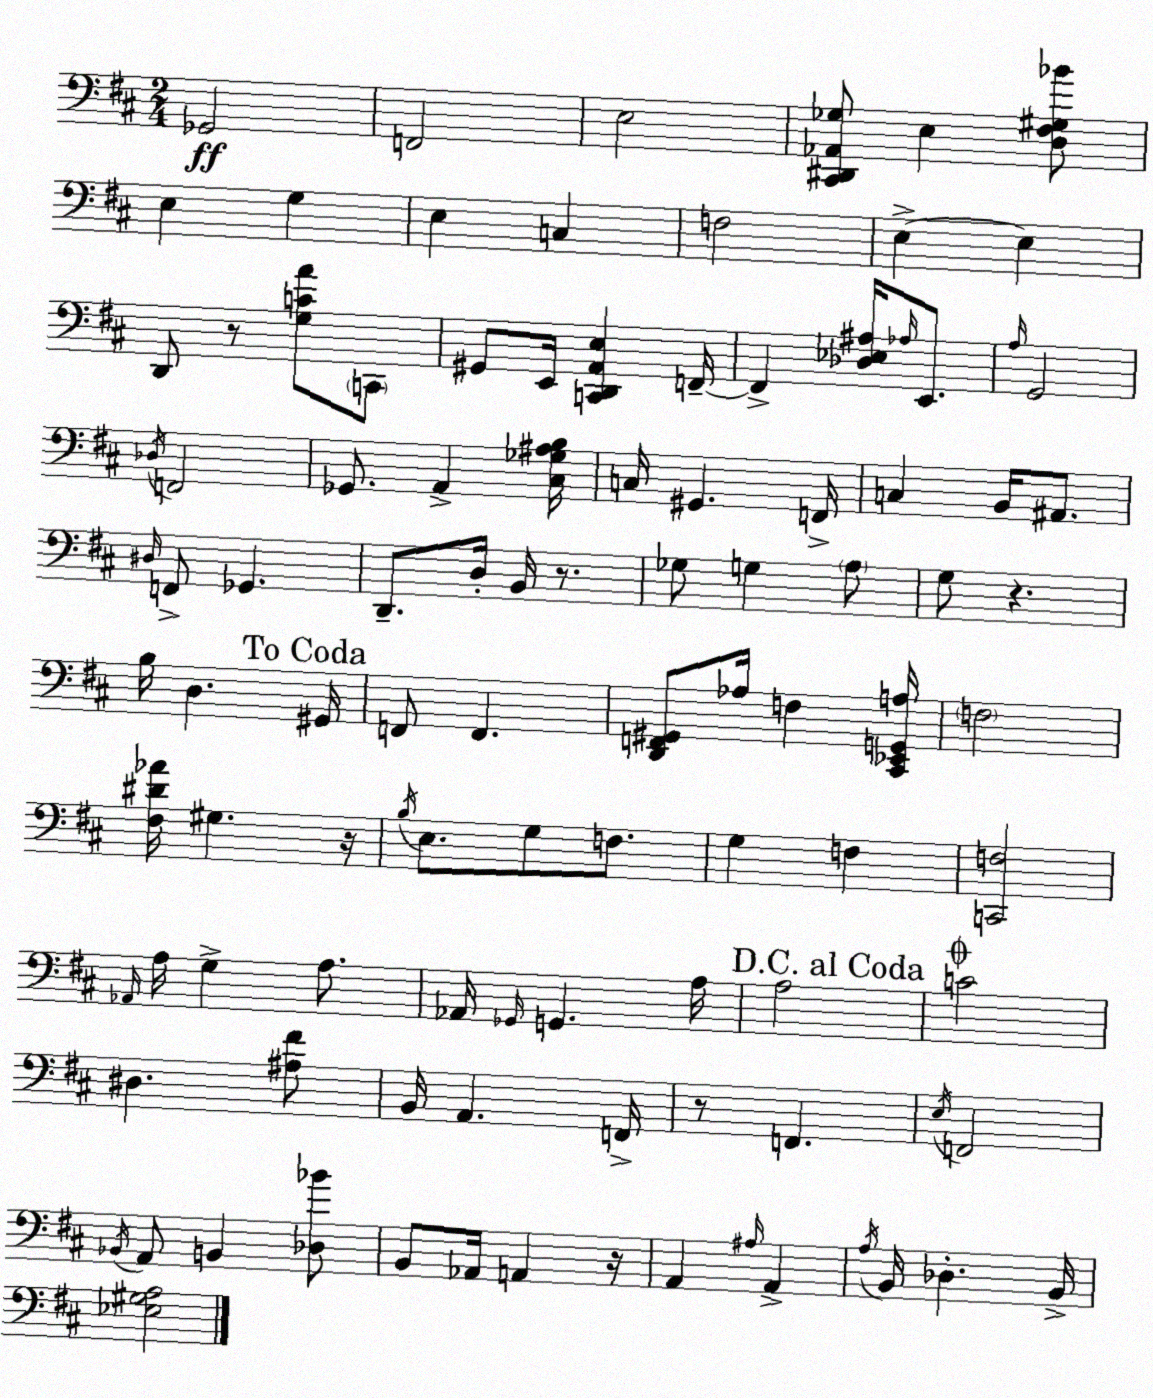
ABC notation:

X:1
T:
M:2/4
L:1/8
K:D clef=bass
!ff!_G,,4 | =F,,4 | E,4 | [C,,^D,,_A,,_G,] E,2 [=D,F,^G,_B] |
E,2 G,2 | E,2 =C,2 | =F,4 | !accent!E,2- E,2 |
D,, z [G,=CA] =C,, | ^G,, E,,/2 [=C,,D,,A,,E,]2 !tenuto!=F,,/2- | !accent!=F,,2 [_D,_E,^A,]/2 {_A,/2} =E,,3/2 | {A,/2} G,,4 |
{/_D,/2} =F,,4 | _G,,3/2 !accent!A,,2 [C,_G,^A,B,]/2 | =C,/2 ^G,,3 !accent!=F,,/2 | =C,2 B,,/2 ^A,,3/2 |
{^D,/2} !accent!=F,, _G,,3 | !tenuto!D,,3/2 .D,/2 B,,/2 z3/2 | _G, =G,2 A, | G, z3 |
B,/2 D,3 ^G,,/2 "^To Coda"| =F,, =F,,3 | [D,,=F,,^G,,] _A,/2 =F,2 [C,,_E,,=G,,=A,]/2 | =F,4 |
[F,^D_A]/2 ^G,3 z/2 | {/B,/2} E,3/2 G, =F,3/2 | G,2 =F,2 | [=C,,=F,]4 |
{_A,,/2} =A,/2 !accent!G,2 =A,3/2 | _A,,/2 {_G,,/2} =G,,3 =A,/2 | A,4 "^D.C. al Coda"| !coda!=C4 |
^D,3 [^A,F] | B,,/2 A,,3 !accent!=F,,/2 | z =F,,3 | {/E,/2} =F,,4 |
{/_B,,/2} A,, =B,,2 [_D,_B] | B,, _A,,/2 =A,,2 z/2 | A,,2 {^A,/2} !accent!=A,,2 | {/A,/2} B,,/2 ._D,3 !accent!B,,/2 |
[_E,^G,A,]4 |]